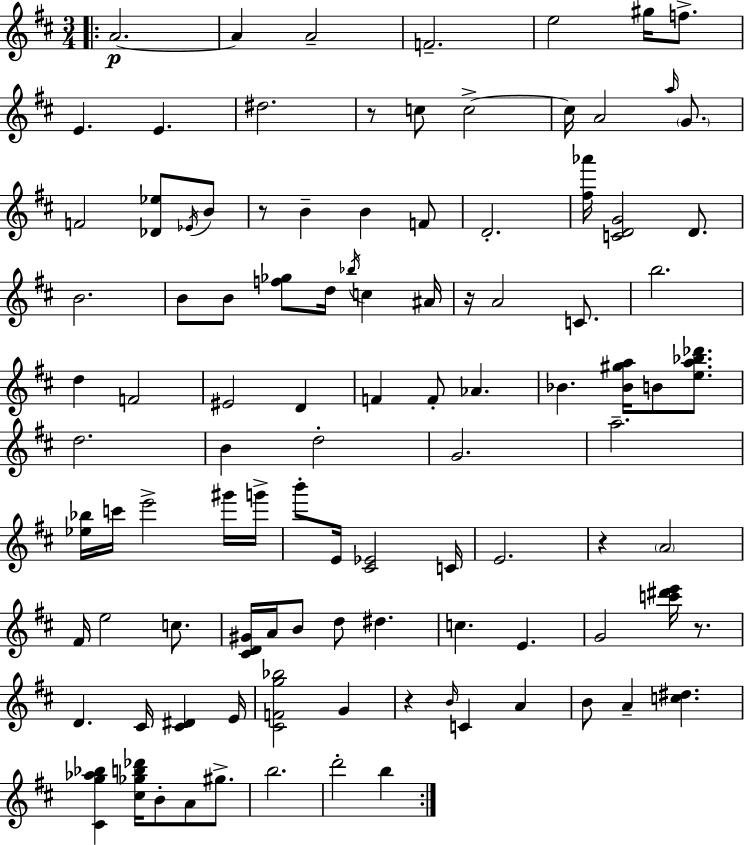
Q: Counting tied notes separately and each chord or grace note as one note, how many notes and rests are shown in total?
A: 103